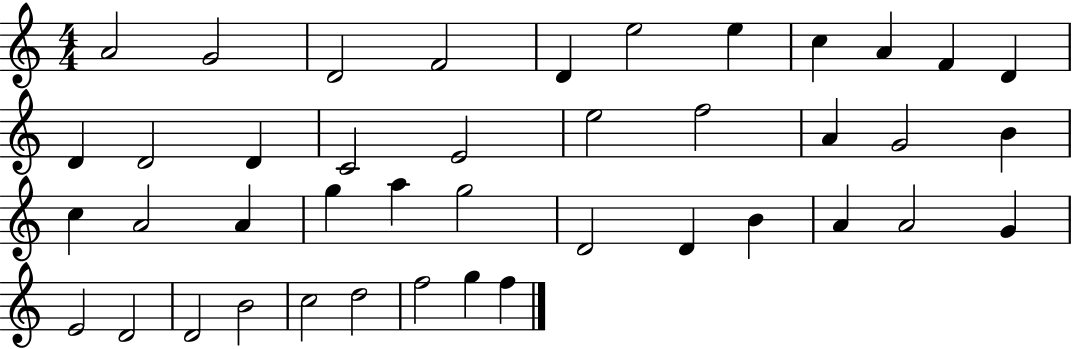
X:1
T:
M:4/4
L:1/8
K:C
A4 G4 | D4 F4 | D2 e4 e2 | c2 A2 F2 D2 |
D2 D4 D2 | C4 E4 | e4 f4 | A2 G4 B2 |
c2 A4 A2 | g2 a2 g4 | D4 D2 B2 | A2 A4 G2 |
E4 D4 | D4 B4 | c4 d4 | f4 g2 f2 |]